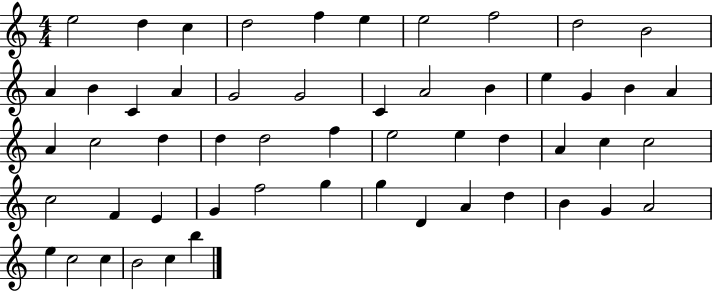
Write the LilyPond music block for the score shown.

{
  \clef treble
  \numericTimeSignature
  \time 4/4
  \key c \major
  e''2 d''4 c''4 | d''2 f''4 e''4 | e''2 f''2 | d''2 b'2 | \break a'4 b'4 c'4 a'4 | g'2 g'2 | c'4 a'2 b'4 | e''4 g'4 b'4 a'4 | \break a'4 c''2 d''4 | d''4 d''2 f''4 | e''2 e''4 d''4 | a'4 c''4 c''2 | \break c''2 f'4 e'4 | g'4 f''2 g''4 | g''4 d'4 a'4 d''4 | b'4 g'4 a'2 | \break e''4 c''2 c''4 | b'2 c''4 b''4 | \bar "|."
}